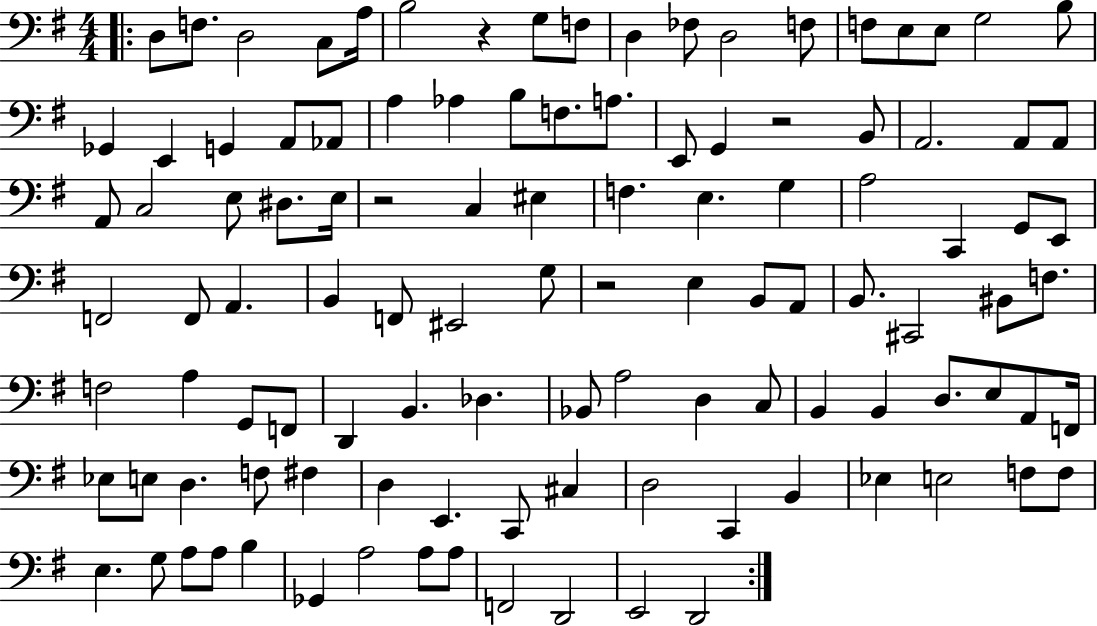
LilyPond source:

{
  \clef bass
  \numericTimeSignature
  \time 4/4
  \key g \major
  \repeat volta 2 { \bar ".|:" d8 f8. d2 c8 a16 | b2 r4 g8 f8 | d4 fes8 d2 f8 | f8 e8 e8 g2 b8 | \break ges,4 e,4 g,4 a,8 aes,8 | a4 aes4 b8 f8. a8. | e,8 g,4 r2 b,8 | a,2. a,8 a,8 | \break a,8 c2 e8 dis8. e16 | r2 c4 eis4 | f4. e4. g4 | a2 c,4 g,8 e,8 | \break f,2 f,8 a,4. | b,4 f,8 eis,2 g8 | r2 e4 b,8 a,8 | b,8. cis,2 bis,8 f8. | \break f2 a4 g,8 f,8 | d,4 b,4. des4. | bes,8 a2 d4 c8 | b,4 b,4 d8. e8 a,8 f,16 | \break ees8 e8 d4. f8 fis4 | d4 e,4. c,8 cis4 | d2 c,4 b,4 | ees4 e2 f8 f8 | \break e4. g8 a8 a8 b4 | ges,4 a2 a8 a8 | f,2 d,2 | e,2 d,2 | \break }
}